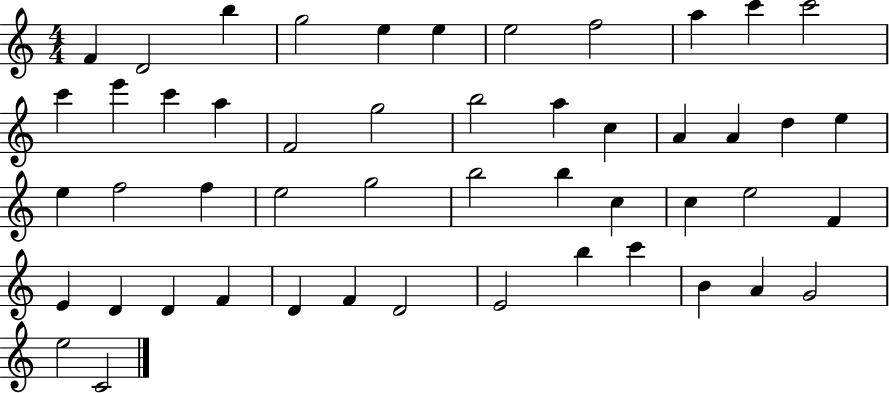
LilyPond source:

{
  \clef treble
  \numericTimeSignature
  \time 4/4
  \key c \major
  f'4 d'2 b''4 | g''2 e''4 e''4 | e''2 f''2 | a''4 c'''4 c'''2 | \break c'''4 e'''4 c'''4 a''4 | f'2 g''2 | b''2 a''4 c''4 | a'4 a'4 d''4 e''4 | \break e''4 f''2 f''4 | e''2 g''2 | b''2 b''4 c''4 | c''4 e''2 f'4 | \break e'4 d'4 d'4 f'4 | d'4 f'4 d'2 | e'2 b''4 c'''4 | b'4 a'4 g'2 | \break e''2 c'2 | \bar "|."
}